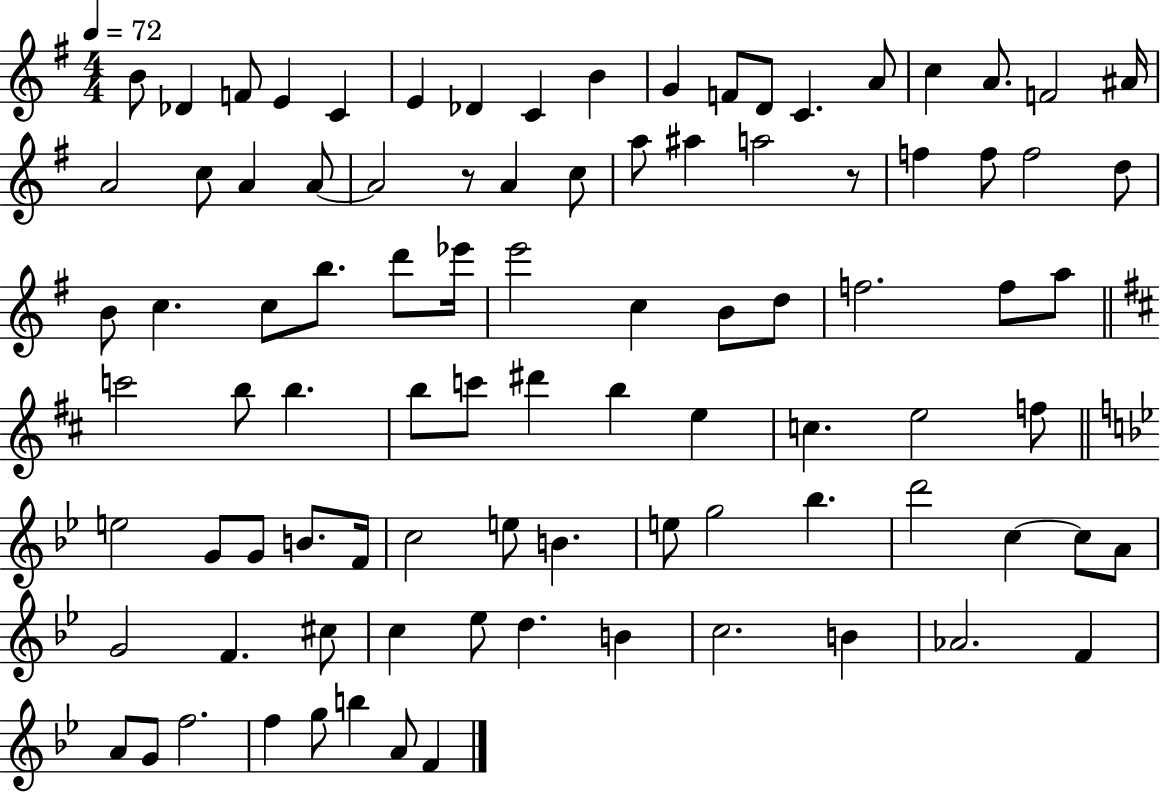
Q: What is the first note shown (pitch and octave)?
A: B4